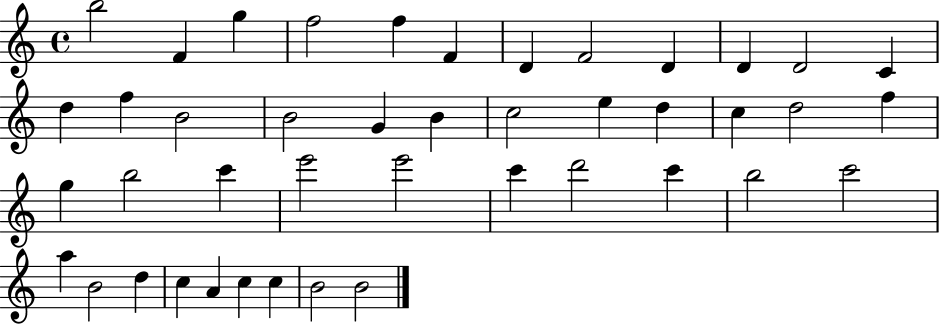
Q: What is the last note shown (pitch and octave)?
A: B4